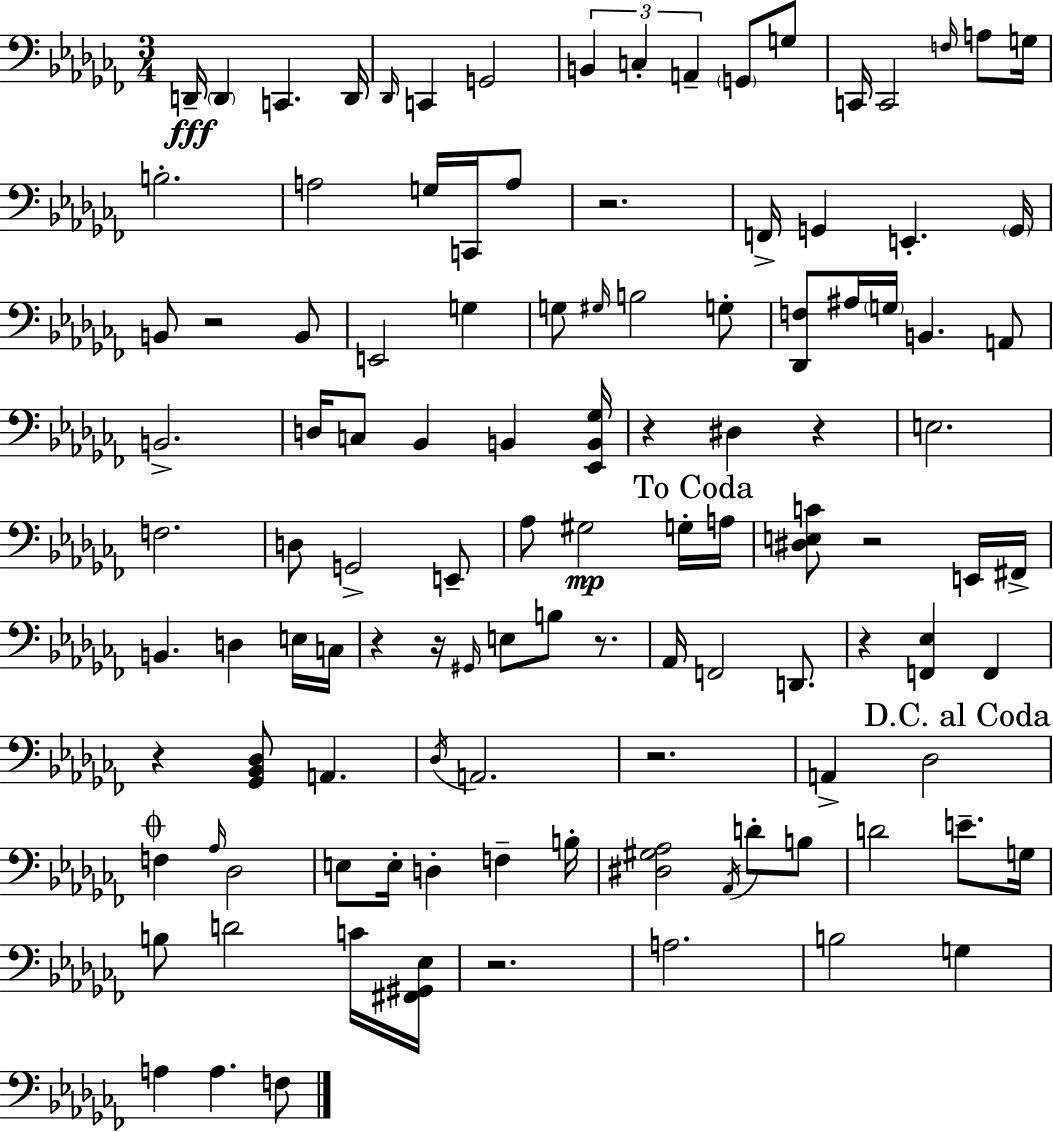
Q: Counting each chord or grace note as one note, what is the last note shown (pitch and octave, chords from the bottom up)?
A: F3